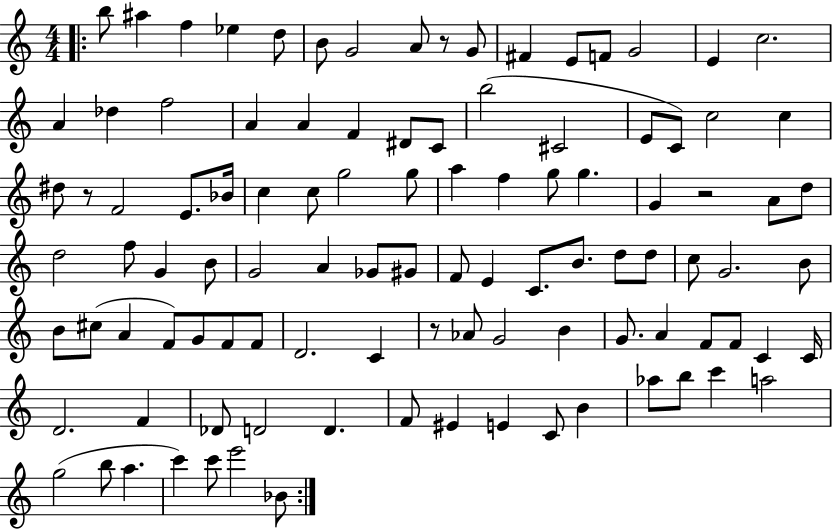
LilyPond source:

{
  \clef treble
  \numericTimeSignature
  \time 4/4
  \key c \major
  \repeat volta 2 { \bar ".|:" b''8 ais''4 f''4 ees''4 d''8 | b'8 g'2 a'8 r8 g'8 | fis'4 e'8 f'8 g'2 | e'4 c''2. | \break a'4 des''4 f''2 | a'4 a'4 f'4 dis'8 c'8 | b''2( cis'2 | e'8 c'8) c''2 c''4 | \break dis''8 r8 f'2 e'8. bes'16 | c''4 c''8 g''2 g''8 | a''4 f''4 g''8 g''4. | g'4 r2 a'8 d''8 | \break d''2 f''8 g'4 b'8 | g'2 a'4 ges'8 gis'8 | f'8 e'4 c'8. b'8. d''8 d''8 | c''8 g'2. b'8 | \break b'8 cis''8( a'4 f'8) g'8 f'8 f'8 | d'2. c'4 | r8 aes'8 g'2 b'4 | g'8. a'4 f'8 f'8 c'4 c'16 | \break d'2. f'4 | des'8 d'2 d'4. | f'8 eis'4 e'4 c'8 b'4 | aes''8 b''8 c'''4 a''2 | \break g''2( b''8 a''4. | c'''4) c'''8 e'''2 bes'8 | }
}